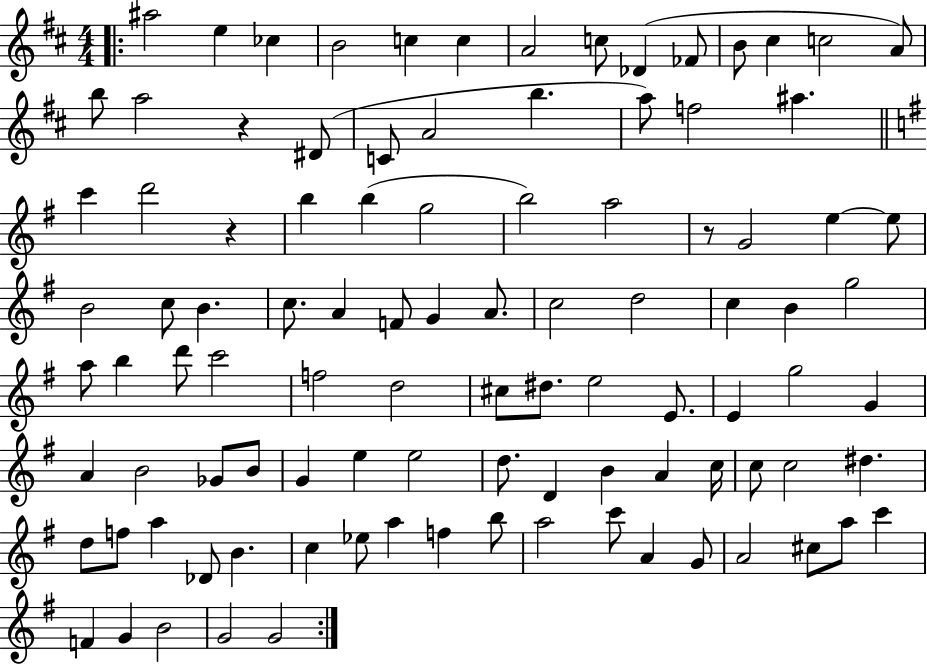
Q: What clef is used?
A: treble